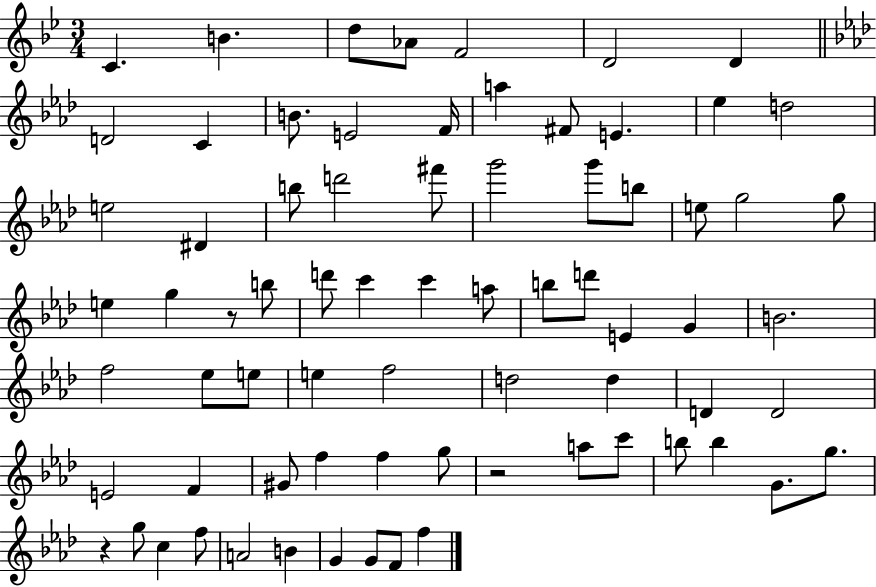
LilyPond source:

{
  \clef treble
  \numericTimeSignature
  \time 3/4
  \key bes \major
  c'4. b'4. | d''8 aes'8 f'2 | d'2 d'4 | \bar "||" \break \key f \minor d'2 c'4 | b'8. e'2 f'16 | a''4 fis'8 e'4. | ees''4 d''2 | \break e''2 dis'4 | b''8 d'''2 fis'''8 | g'''2 g'''8 b''8 | e''8 g''2 g''8 | \break e''4 g''4 r8 b''8 | d'''8 c'''4 c'''4 a''8 | b''8 d'''8 e'4 g'4 | b'2. | \break f''2 ees''8 e''8 | e''4 f''2 | d''2 d''4 | d'4 d'2 | \break e'2 f'4 | gis'8 f''4 f''4 g''8 | r2 a''8 c'''8 | b''8 b''4 g'8. g''8. | \break r4 g''8 c''4 f''8 | a'2 b'4 | g'4 g'8 f'8 f''4 | \bar "|."
}